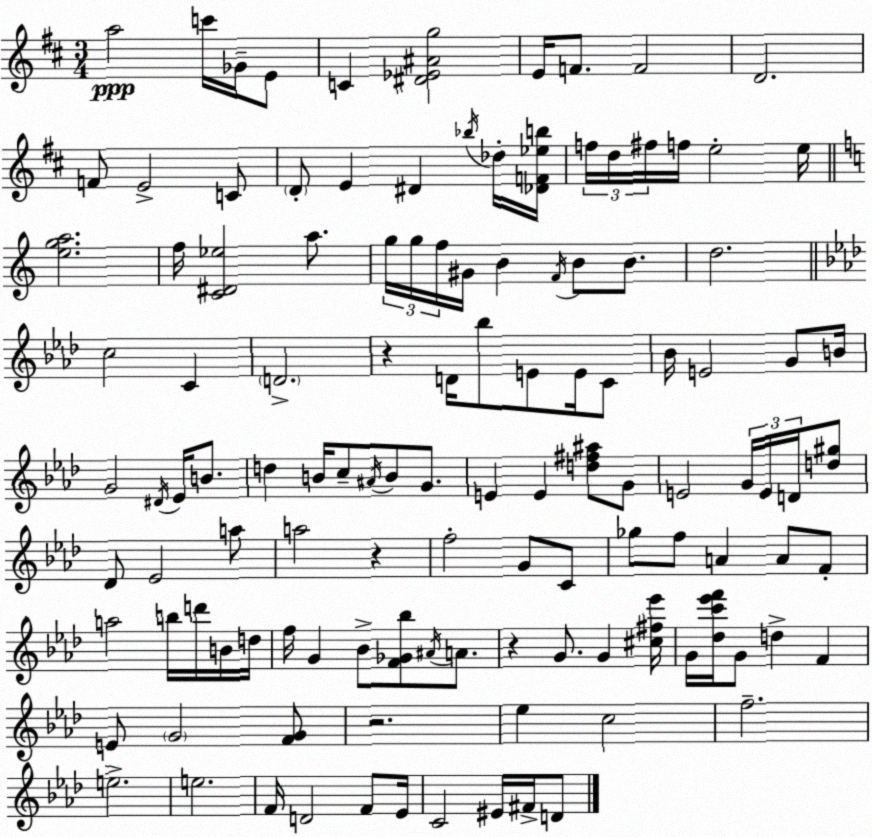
X:1
T:
M:3/4
L:1/8
K:D
!ppp!a4 =c'/2 !tenuto!_G/2 E | =C2 [^D_E^Ag]4 | E/2 =F3/2 =F4 | D6 |
=F !accent!E4 =C | .D E2 ^D2 {/_b/2} ._d/2 [_D=F_e=b]/2 | (3=f/2 d/2 ^f/2 =f/2 .e4 e/2 ||
K:Am
[ega]6 | f/2 [C^D_e]4 a3/2 | (3g/2 g/2 f/2 ^G/2 B2 {/F/2} B B3/2 | d6 ||
K:Ab
c4 C2 | !accent!=D6 | z2 =D/2 b =E =E/2 C | B/2 =E4 G =B/2 |
G4 {/^D/2} E/2 =B3/2 | =d2 =B/2 !tenuto!c {/^A/2} =B G3/2 | =E2 =E2 [=d^f^a] G | =E4 (3G/2 =E/2 =D/2 [=d^g] |
D E4 =a | =a4 z2 | .f4 G C | _g f =A2 =A .F |
=a4 =b/2 =d'/2 =B/2 =d/2 | f/2 G2 !accent!B [F_Gb] {/^A/2} =A3/2 | z2 G3/2 G2 [^c^fe']/2 | G/2 [dc'e'f']/2 G !accent!=d2 F2 |
=E G4 [FG] | z6 | e2 c4 | !tenuto!f6 |
!accent!=e6 | =e6 | F/2 =D4 F E/2 | C4 ^E/2 !accent!^F/2 =D |]